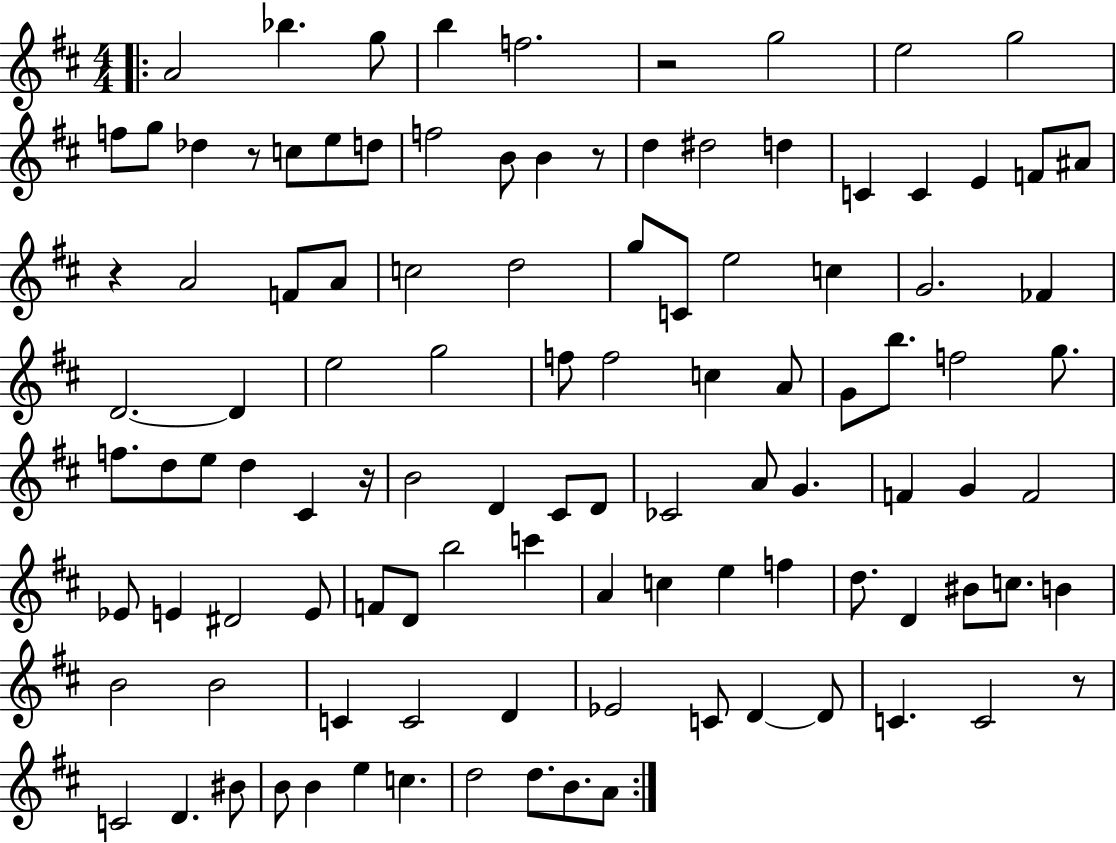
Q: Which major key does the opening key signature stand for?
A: D major